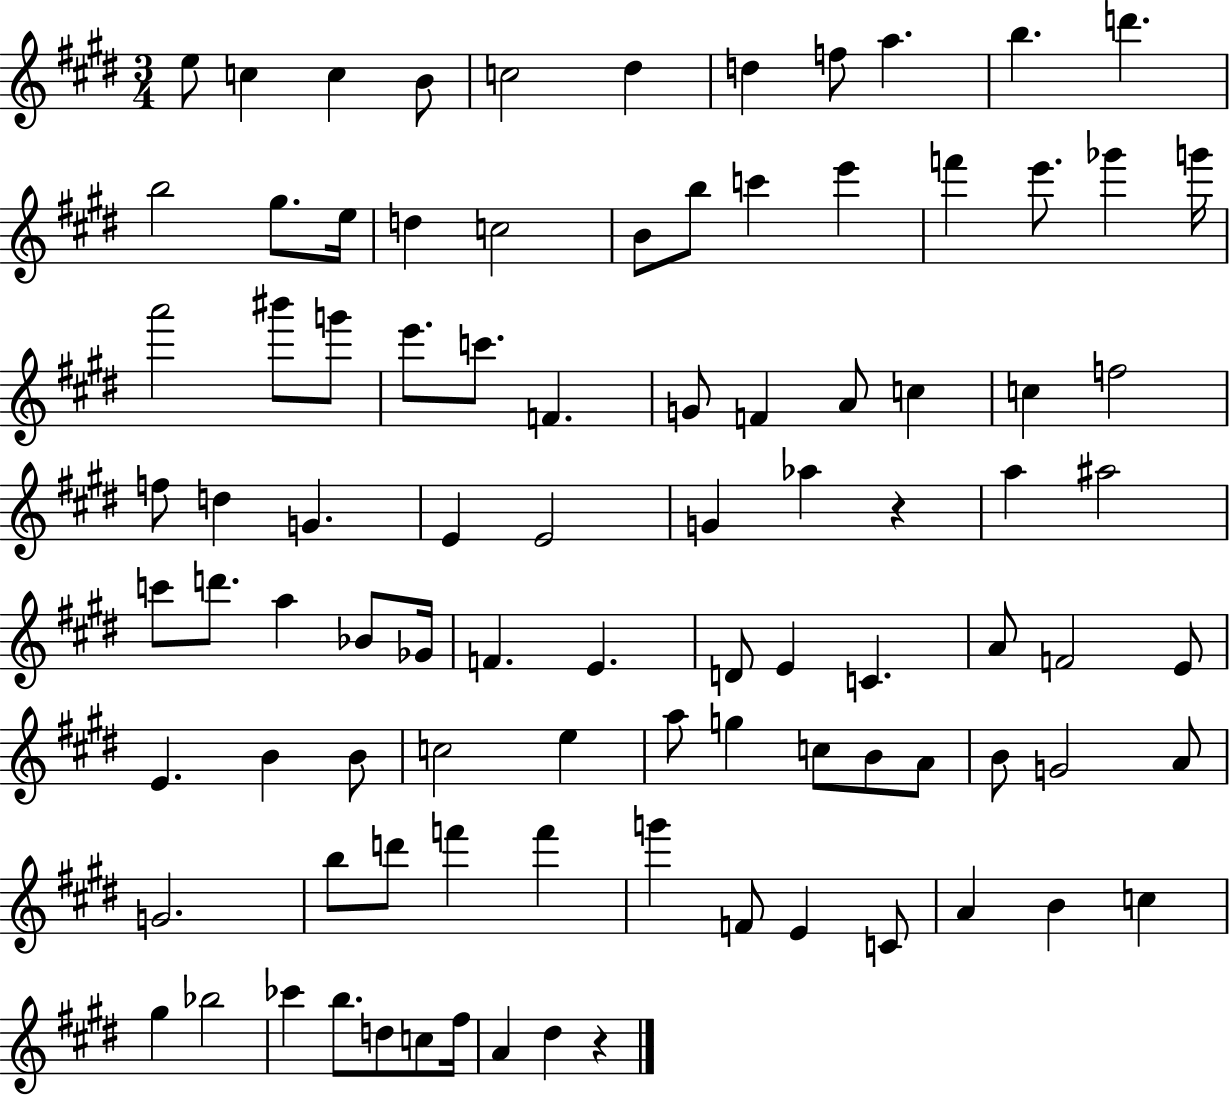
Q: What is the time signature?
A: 3/4